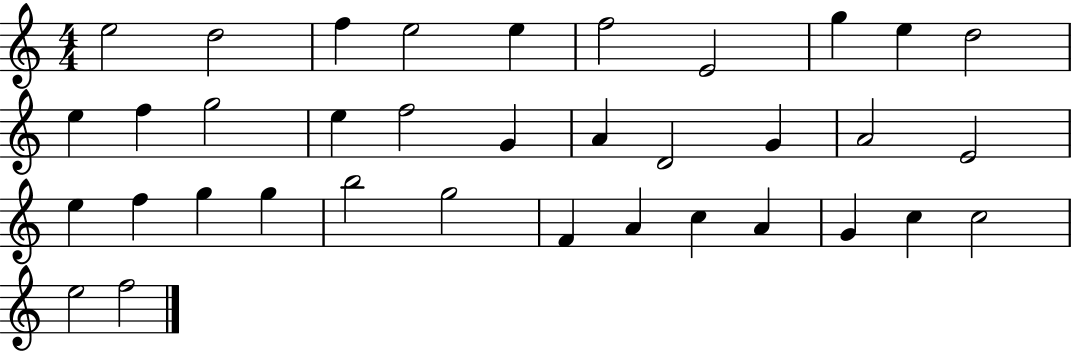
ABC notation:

X:1
T:
M:4/4
L:1/8
K:C
e4 d4 | f2 e4 e2 | f4 E4 | g2 e2 d4 |
e2 f2 g4 | e2 f4 G2 | A2 D4 G2 | A4 E4 |
e2 f2 g2 g2 | b4 g4 | F2 A2 c2 A2 | G2 c2 c4 |
e4 f4 |]